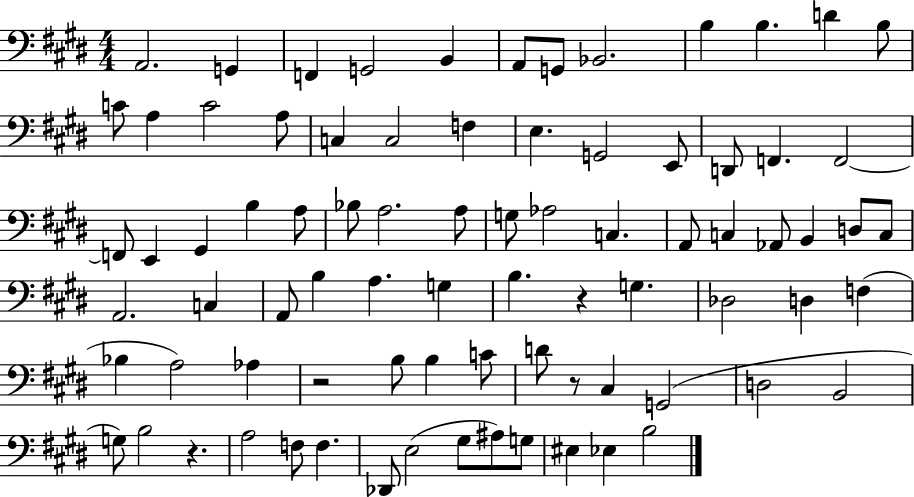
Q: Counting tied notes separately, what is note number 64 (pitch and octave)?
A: B2